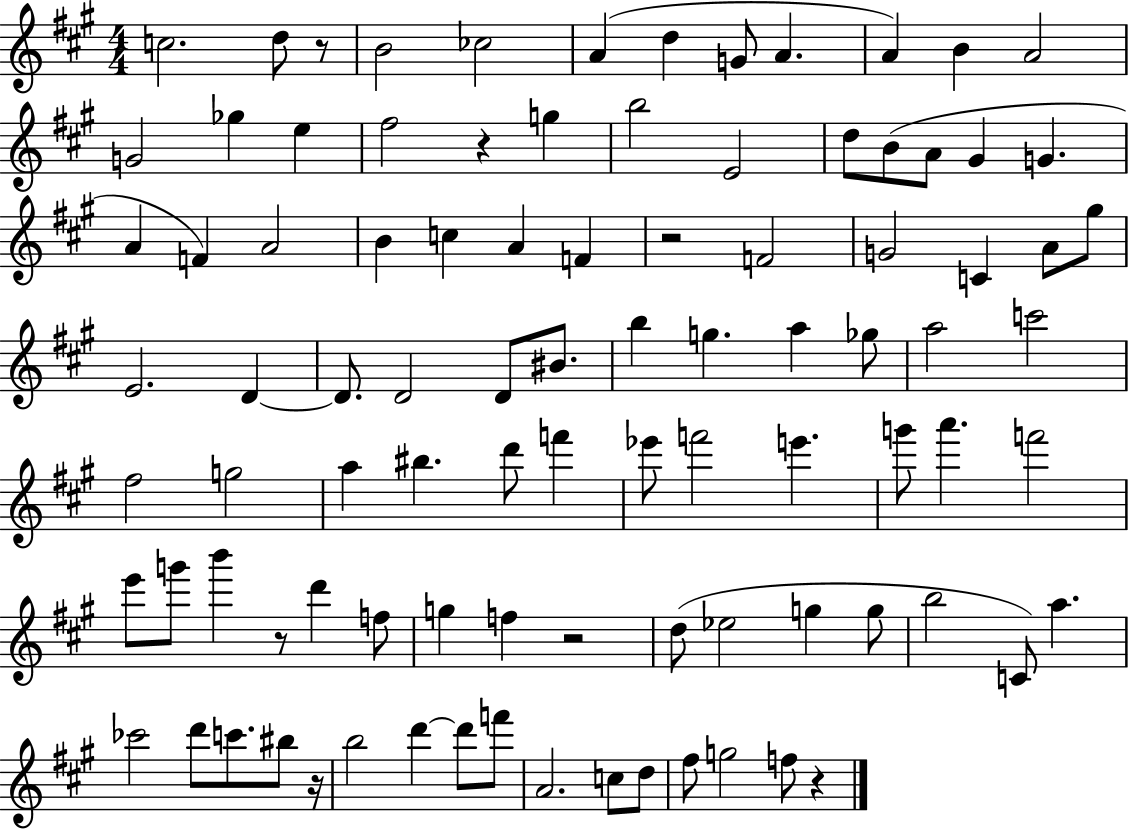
X:1
T:
M:4/4
L:1/8
K:A
=c6 d z | B4 _c4 | (A2 d2 =G A3 | A2) B2 A4 |
=G4 _g2 e2 | f4 z2 =g2 | b4 E4 | d (B A G2 =G3 |
A2 =F2) A4 | B2 =c2 A2 =F2 | z4 =F4 | =G4 =C2 A ^g |
E6 D2- | D3/2 D4 D ^B3/2 | b2 =g3 a2 _g | a4 =c'4 |
f4 =g4 | a2 ^b3 d' =f'2 | _e' =f'4 =e'3 | =g' a'3 =f'4 |
e' =g' b'2 z d'2 =f | =g2 =f2 z4 | (d _e4 =g2 =g | b4 =C) a3 |
_c'4 d' =c'3/2 ^b z/2 | b4 d'2- d' =f' | A6 =c d | f =g4 =f z2 |]